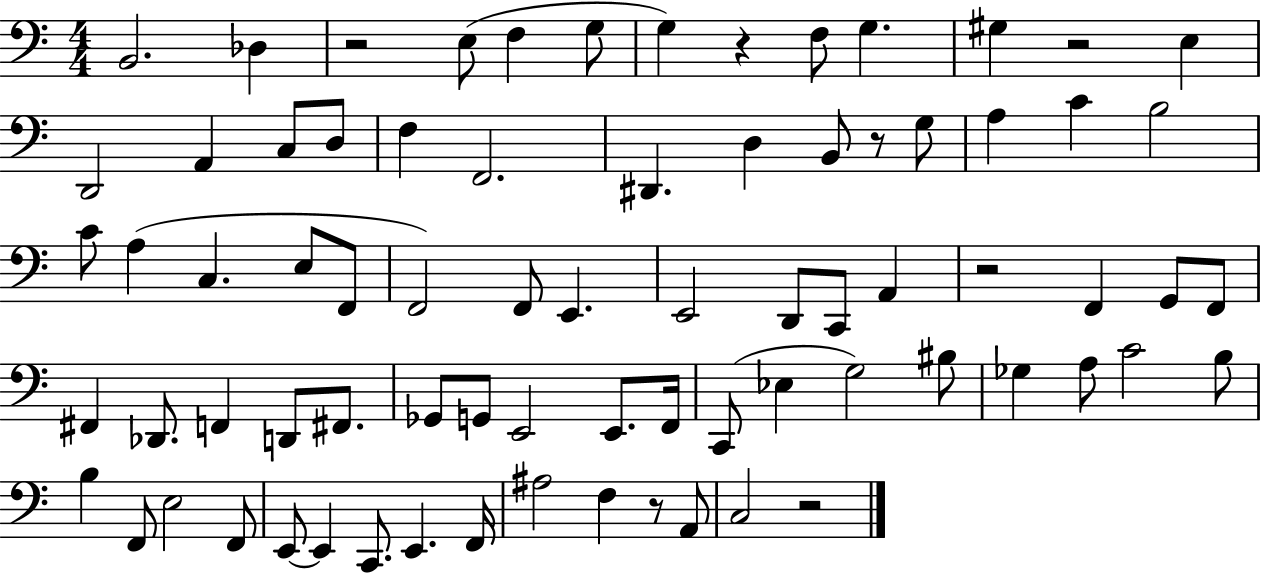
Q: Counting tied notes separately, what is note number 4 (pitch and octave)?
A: F3